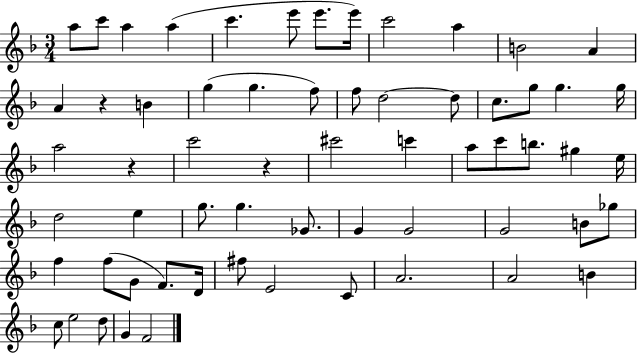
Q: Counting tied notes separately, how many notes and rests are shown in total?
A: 62